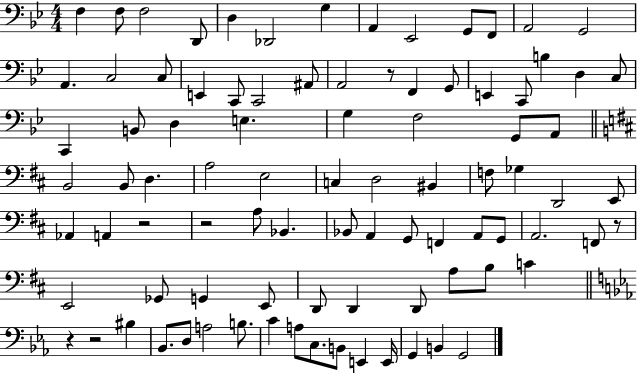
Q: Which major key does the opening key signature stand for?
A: Bb major